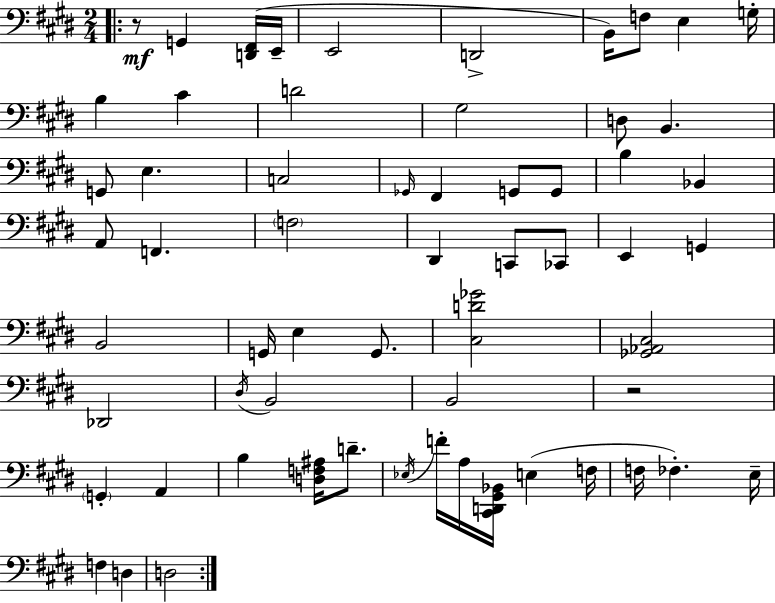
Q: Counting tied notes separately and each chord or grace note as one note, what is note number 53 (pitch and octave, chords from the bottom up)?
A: F3